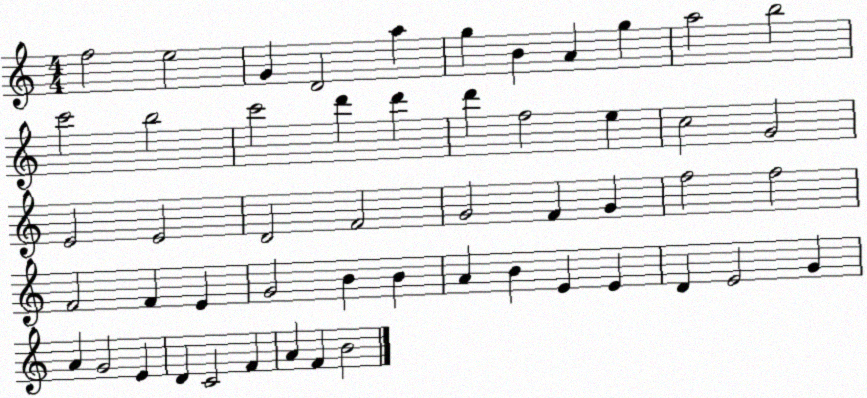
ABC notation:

X:1
T:
M:4/4
L:1/8
K:C
f4 e4 | G2 D4 a2 | g2 B2 A2 g2 | a4 b4 |
c'4 b4 | c'4 d'2 d'2 | d'2 f4 e2 | c4 G4 |
E4 E4 | D4 F4 | G4 F2 G2 | f4 f4 |
F4 F2 E2 | G4 B2 B2 | A2 B2 E2 E2 | D2 E4 G2 |
A2 G4 E2 | D2 C4 F2 | A2 F2 B4 |]